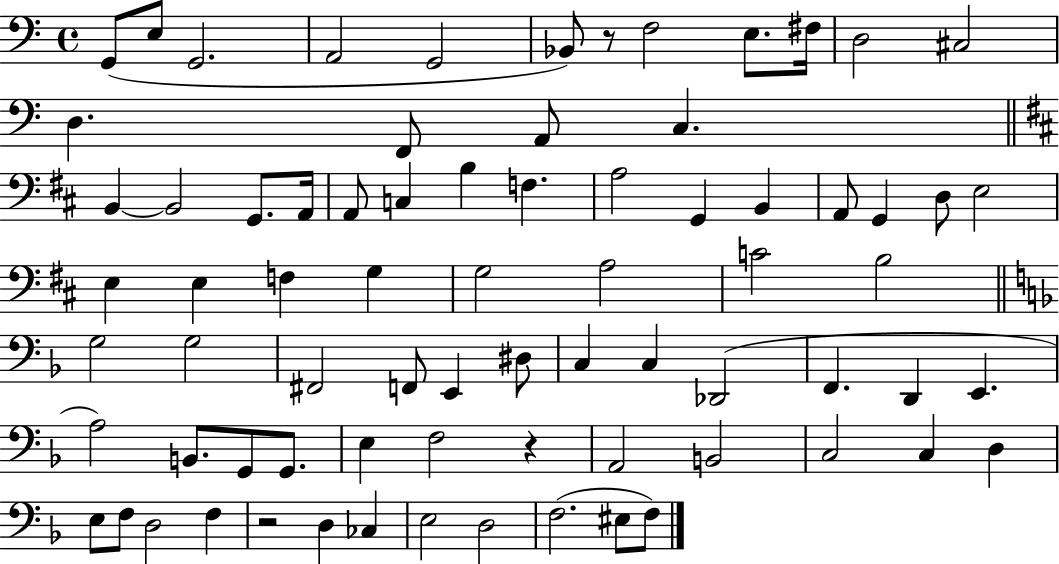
{
  \clef bass
  \time 4/4
  \defaultTimeSignature
  \key c \major
  g,8( e8 g,2. | a,2 g,2 | bes,8) r8 f2 e8. fis16 | d2 cis2 | \break d4. f,8 a,8 c4. | \bar "||" \break \key b \minor b,4~ b,2 g,8. a,16 | a,8 c4 b4 f4. | a2 g,4 b,4 | a,8 g,4 d8 e2 | \break e4 e4 f4 g4 | g2 a2 | c'2 b2 | \bar "||" \break \key f \major g2 g2 | fis,2 f,8 e,4 dis8 | c4 c4 des,2( | f,4. d,4 e,4. | \break a2) b,8. g,8 g,8. | e4 f2 r4 | a,2 b,2 | c2 c4 d4 | \break e8 f8 d2 f4 | r2 d4 ces4 | e2 d2 | f2.( eis8 f8) | \break \bar "|."
}